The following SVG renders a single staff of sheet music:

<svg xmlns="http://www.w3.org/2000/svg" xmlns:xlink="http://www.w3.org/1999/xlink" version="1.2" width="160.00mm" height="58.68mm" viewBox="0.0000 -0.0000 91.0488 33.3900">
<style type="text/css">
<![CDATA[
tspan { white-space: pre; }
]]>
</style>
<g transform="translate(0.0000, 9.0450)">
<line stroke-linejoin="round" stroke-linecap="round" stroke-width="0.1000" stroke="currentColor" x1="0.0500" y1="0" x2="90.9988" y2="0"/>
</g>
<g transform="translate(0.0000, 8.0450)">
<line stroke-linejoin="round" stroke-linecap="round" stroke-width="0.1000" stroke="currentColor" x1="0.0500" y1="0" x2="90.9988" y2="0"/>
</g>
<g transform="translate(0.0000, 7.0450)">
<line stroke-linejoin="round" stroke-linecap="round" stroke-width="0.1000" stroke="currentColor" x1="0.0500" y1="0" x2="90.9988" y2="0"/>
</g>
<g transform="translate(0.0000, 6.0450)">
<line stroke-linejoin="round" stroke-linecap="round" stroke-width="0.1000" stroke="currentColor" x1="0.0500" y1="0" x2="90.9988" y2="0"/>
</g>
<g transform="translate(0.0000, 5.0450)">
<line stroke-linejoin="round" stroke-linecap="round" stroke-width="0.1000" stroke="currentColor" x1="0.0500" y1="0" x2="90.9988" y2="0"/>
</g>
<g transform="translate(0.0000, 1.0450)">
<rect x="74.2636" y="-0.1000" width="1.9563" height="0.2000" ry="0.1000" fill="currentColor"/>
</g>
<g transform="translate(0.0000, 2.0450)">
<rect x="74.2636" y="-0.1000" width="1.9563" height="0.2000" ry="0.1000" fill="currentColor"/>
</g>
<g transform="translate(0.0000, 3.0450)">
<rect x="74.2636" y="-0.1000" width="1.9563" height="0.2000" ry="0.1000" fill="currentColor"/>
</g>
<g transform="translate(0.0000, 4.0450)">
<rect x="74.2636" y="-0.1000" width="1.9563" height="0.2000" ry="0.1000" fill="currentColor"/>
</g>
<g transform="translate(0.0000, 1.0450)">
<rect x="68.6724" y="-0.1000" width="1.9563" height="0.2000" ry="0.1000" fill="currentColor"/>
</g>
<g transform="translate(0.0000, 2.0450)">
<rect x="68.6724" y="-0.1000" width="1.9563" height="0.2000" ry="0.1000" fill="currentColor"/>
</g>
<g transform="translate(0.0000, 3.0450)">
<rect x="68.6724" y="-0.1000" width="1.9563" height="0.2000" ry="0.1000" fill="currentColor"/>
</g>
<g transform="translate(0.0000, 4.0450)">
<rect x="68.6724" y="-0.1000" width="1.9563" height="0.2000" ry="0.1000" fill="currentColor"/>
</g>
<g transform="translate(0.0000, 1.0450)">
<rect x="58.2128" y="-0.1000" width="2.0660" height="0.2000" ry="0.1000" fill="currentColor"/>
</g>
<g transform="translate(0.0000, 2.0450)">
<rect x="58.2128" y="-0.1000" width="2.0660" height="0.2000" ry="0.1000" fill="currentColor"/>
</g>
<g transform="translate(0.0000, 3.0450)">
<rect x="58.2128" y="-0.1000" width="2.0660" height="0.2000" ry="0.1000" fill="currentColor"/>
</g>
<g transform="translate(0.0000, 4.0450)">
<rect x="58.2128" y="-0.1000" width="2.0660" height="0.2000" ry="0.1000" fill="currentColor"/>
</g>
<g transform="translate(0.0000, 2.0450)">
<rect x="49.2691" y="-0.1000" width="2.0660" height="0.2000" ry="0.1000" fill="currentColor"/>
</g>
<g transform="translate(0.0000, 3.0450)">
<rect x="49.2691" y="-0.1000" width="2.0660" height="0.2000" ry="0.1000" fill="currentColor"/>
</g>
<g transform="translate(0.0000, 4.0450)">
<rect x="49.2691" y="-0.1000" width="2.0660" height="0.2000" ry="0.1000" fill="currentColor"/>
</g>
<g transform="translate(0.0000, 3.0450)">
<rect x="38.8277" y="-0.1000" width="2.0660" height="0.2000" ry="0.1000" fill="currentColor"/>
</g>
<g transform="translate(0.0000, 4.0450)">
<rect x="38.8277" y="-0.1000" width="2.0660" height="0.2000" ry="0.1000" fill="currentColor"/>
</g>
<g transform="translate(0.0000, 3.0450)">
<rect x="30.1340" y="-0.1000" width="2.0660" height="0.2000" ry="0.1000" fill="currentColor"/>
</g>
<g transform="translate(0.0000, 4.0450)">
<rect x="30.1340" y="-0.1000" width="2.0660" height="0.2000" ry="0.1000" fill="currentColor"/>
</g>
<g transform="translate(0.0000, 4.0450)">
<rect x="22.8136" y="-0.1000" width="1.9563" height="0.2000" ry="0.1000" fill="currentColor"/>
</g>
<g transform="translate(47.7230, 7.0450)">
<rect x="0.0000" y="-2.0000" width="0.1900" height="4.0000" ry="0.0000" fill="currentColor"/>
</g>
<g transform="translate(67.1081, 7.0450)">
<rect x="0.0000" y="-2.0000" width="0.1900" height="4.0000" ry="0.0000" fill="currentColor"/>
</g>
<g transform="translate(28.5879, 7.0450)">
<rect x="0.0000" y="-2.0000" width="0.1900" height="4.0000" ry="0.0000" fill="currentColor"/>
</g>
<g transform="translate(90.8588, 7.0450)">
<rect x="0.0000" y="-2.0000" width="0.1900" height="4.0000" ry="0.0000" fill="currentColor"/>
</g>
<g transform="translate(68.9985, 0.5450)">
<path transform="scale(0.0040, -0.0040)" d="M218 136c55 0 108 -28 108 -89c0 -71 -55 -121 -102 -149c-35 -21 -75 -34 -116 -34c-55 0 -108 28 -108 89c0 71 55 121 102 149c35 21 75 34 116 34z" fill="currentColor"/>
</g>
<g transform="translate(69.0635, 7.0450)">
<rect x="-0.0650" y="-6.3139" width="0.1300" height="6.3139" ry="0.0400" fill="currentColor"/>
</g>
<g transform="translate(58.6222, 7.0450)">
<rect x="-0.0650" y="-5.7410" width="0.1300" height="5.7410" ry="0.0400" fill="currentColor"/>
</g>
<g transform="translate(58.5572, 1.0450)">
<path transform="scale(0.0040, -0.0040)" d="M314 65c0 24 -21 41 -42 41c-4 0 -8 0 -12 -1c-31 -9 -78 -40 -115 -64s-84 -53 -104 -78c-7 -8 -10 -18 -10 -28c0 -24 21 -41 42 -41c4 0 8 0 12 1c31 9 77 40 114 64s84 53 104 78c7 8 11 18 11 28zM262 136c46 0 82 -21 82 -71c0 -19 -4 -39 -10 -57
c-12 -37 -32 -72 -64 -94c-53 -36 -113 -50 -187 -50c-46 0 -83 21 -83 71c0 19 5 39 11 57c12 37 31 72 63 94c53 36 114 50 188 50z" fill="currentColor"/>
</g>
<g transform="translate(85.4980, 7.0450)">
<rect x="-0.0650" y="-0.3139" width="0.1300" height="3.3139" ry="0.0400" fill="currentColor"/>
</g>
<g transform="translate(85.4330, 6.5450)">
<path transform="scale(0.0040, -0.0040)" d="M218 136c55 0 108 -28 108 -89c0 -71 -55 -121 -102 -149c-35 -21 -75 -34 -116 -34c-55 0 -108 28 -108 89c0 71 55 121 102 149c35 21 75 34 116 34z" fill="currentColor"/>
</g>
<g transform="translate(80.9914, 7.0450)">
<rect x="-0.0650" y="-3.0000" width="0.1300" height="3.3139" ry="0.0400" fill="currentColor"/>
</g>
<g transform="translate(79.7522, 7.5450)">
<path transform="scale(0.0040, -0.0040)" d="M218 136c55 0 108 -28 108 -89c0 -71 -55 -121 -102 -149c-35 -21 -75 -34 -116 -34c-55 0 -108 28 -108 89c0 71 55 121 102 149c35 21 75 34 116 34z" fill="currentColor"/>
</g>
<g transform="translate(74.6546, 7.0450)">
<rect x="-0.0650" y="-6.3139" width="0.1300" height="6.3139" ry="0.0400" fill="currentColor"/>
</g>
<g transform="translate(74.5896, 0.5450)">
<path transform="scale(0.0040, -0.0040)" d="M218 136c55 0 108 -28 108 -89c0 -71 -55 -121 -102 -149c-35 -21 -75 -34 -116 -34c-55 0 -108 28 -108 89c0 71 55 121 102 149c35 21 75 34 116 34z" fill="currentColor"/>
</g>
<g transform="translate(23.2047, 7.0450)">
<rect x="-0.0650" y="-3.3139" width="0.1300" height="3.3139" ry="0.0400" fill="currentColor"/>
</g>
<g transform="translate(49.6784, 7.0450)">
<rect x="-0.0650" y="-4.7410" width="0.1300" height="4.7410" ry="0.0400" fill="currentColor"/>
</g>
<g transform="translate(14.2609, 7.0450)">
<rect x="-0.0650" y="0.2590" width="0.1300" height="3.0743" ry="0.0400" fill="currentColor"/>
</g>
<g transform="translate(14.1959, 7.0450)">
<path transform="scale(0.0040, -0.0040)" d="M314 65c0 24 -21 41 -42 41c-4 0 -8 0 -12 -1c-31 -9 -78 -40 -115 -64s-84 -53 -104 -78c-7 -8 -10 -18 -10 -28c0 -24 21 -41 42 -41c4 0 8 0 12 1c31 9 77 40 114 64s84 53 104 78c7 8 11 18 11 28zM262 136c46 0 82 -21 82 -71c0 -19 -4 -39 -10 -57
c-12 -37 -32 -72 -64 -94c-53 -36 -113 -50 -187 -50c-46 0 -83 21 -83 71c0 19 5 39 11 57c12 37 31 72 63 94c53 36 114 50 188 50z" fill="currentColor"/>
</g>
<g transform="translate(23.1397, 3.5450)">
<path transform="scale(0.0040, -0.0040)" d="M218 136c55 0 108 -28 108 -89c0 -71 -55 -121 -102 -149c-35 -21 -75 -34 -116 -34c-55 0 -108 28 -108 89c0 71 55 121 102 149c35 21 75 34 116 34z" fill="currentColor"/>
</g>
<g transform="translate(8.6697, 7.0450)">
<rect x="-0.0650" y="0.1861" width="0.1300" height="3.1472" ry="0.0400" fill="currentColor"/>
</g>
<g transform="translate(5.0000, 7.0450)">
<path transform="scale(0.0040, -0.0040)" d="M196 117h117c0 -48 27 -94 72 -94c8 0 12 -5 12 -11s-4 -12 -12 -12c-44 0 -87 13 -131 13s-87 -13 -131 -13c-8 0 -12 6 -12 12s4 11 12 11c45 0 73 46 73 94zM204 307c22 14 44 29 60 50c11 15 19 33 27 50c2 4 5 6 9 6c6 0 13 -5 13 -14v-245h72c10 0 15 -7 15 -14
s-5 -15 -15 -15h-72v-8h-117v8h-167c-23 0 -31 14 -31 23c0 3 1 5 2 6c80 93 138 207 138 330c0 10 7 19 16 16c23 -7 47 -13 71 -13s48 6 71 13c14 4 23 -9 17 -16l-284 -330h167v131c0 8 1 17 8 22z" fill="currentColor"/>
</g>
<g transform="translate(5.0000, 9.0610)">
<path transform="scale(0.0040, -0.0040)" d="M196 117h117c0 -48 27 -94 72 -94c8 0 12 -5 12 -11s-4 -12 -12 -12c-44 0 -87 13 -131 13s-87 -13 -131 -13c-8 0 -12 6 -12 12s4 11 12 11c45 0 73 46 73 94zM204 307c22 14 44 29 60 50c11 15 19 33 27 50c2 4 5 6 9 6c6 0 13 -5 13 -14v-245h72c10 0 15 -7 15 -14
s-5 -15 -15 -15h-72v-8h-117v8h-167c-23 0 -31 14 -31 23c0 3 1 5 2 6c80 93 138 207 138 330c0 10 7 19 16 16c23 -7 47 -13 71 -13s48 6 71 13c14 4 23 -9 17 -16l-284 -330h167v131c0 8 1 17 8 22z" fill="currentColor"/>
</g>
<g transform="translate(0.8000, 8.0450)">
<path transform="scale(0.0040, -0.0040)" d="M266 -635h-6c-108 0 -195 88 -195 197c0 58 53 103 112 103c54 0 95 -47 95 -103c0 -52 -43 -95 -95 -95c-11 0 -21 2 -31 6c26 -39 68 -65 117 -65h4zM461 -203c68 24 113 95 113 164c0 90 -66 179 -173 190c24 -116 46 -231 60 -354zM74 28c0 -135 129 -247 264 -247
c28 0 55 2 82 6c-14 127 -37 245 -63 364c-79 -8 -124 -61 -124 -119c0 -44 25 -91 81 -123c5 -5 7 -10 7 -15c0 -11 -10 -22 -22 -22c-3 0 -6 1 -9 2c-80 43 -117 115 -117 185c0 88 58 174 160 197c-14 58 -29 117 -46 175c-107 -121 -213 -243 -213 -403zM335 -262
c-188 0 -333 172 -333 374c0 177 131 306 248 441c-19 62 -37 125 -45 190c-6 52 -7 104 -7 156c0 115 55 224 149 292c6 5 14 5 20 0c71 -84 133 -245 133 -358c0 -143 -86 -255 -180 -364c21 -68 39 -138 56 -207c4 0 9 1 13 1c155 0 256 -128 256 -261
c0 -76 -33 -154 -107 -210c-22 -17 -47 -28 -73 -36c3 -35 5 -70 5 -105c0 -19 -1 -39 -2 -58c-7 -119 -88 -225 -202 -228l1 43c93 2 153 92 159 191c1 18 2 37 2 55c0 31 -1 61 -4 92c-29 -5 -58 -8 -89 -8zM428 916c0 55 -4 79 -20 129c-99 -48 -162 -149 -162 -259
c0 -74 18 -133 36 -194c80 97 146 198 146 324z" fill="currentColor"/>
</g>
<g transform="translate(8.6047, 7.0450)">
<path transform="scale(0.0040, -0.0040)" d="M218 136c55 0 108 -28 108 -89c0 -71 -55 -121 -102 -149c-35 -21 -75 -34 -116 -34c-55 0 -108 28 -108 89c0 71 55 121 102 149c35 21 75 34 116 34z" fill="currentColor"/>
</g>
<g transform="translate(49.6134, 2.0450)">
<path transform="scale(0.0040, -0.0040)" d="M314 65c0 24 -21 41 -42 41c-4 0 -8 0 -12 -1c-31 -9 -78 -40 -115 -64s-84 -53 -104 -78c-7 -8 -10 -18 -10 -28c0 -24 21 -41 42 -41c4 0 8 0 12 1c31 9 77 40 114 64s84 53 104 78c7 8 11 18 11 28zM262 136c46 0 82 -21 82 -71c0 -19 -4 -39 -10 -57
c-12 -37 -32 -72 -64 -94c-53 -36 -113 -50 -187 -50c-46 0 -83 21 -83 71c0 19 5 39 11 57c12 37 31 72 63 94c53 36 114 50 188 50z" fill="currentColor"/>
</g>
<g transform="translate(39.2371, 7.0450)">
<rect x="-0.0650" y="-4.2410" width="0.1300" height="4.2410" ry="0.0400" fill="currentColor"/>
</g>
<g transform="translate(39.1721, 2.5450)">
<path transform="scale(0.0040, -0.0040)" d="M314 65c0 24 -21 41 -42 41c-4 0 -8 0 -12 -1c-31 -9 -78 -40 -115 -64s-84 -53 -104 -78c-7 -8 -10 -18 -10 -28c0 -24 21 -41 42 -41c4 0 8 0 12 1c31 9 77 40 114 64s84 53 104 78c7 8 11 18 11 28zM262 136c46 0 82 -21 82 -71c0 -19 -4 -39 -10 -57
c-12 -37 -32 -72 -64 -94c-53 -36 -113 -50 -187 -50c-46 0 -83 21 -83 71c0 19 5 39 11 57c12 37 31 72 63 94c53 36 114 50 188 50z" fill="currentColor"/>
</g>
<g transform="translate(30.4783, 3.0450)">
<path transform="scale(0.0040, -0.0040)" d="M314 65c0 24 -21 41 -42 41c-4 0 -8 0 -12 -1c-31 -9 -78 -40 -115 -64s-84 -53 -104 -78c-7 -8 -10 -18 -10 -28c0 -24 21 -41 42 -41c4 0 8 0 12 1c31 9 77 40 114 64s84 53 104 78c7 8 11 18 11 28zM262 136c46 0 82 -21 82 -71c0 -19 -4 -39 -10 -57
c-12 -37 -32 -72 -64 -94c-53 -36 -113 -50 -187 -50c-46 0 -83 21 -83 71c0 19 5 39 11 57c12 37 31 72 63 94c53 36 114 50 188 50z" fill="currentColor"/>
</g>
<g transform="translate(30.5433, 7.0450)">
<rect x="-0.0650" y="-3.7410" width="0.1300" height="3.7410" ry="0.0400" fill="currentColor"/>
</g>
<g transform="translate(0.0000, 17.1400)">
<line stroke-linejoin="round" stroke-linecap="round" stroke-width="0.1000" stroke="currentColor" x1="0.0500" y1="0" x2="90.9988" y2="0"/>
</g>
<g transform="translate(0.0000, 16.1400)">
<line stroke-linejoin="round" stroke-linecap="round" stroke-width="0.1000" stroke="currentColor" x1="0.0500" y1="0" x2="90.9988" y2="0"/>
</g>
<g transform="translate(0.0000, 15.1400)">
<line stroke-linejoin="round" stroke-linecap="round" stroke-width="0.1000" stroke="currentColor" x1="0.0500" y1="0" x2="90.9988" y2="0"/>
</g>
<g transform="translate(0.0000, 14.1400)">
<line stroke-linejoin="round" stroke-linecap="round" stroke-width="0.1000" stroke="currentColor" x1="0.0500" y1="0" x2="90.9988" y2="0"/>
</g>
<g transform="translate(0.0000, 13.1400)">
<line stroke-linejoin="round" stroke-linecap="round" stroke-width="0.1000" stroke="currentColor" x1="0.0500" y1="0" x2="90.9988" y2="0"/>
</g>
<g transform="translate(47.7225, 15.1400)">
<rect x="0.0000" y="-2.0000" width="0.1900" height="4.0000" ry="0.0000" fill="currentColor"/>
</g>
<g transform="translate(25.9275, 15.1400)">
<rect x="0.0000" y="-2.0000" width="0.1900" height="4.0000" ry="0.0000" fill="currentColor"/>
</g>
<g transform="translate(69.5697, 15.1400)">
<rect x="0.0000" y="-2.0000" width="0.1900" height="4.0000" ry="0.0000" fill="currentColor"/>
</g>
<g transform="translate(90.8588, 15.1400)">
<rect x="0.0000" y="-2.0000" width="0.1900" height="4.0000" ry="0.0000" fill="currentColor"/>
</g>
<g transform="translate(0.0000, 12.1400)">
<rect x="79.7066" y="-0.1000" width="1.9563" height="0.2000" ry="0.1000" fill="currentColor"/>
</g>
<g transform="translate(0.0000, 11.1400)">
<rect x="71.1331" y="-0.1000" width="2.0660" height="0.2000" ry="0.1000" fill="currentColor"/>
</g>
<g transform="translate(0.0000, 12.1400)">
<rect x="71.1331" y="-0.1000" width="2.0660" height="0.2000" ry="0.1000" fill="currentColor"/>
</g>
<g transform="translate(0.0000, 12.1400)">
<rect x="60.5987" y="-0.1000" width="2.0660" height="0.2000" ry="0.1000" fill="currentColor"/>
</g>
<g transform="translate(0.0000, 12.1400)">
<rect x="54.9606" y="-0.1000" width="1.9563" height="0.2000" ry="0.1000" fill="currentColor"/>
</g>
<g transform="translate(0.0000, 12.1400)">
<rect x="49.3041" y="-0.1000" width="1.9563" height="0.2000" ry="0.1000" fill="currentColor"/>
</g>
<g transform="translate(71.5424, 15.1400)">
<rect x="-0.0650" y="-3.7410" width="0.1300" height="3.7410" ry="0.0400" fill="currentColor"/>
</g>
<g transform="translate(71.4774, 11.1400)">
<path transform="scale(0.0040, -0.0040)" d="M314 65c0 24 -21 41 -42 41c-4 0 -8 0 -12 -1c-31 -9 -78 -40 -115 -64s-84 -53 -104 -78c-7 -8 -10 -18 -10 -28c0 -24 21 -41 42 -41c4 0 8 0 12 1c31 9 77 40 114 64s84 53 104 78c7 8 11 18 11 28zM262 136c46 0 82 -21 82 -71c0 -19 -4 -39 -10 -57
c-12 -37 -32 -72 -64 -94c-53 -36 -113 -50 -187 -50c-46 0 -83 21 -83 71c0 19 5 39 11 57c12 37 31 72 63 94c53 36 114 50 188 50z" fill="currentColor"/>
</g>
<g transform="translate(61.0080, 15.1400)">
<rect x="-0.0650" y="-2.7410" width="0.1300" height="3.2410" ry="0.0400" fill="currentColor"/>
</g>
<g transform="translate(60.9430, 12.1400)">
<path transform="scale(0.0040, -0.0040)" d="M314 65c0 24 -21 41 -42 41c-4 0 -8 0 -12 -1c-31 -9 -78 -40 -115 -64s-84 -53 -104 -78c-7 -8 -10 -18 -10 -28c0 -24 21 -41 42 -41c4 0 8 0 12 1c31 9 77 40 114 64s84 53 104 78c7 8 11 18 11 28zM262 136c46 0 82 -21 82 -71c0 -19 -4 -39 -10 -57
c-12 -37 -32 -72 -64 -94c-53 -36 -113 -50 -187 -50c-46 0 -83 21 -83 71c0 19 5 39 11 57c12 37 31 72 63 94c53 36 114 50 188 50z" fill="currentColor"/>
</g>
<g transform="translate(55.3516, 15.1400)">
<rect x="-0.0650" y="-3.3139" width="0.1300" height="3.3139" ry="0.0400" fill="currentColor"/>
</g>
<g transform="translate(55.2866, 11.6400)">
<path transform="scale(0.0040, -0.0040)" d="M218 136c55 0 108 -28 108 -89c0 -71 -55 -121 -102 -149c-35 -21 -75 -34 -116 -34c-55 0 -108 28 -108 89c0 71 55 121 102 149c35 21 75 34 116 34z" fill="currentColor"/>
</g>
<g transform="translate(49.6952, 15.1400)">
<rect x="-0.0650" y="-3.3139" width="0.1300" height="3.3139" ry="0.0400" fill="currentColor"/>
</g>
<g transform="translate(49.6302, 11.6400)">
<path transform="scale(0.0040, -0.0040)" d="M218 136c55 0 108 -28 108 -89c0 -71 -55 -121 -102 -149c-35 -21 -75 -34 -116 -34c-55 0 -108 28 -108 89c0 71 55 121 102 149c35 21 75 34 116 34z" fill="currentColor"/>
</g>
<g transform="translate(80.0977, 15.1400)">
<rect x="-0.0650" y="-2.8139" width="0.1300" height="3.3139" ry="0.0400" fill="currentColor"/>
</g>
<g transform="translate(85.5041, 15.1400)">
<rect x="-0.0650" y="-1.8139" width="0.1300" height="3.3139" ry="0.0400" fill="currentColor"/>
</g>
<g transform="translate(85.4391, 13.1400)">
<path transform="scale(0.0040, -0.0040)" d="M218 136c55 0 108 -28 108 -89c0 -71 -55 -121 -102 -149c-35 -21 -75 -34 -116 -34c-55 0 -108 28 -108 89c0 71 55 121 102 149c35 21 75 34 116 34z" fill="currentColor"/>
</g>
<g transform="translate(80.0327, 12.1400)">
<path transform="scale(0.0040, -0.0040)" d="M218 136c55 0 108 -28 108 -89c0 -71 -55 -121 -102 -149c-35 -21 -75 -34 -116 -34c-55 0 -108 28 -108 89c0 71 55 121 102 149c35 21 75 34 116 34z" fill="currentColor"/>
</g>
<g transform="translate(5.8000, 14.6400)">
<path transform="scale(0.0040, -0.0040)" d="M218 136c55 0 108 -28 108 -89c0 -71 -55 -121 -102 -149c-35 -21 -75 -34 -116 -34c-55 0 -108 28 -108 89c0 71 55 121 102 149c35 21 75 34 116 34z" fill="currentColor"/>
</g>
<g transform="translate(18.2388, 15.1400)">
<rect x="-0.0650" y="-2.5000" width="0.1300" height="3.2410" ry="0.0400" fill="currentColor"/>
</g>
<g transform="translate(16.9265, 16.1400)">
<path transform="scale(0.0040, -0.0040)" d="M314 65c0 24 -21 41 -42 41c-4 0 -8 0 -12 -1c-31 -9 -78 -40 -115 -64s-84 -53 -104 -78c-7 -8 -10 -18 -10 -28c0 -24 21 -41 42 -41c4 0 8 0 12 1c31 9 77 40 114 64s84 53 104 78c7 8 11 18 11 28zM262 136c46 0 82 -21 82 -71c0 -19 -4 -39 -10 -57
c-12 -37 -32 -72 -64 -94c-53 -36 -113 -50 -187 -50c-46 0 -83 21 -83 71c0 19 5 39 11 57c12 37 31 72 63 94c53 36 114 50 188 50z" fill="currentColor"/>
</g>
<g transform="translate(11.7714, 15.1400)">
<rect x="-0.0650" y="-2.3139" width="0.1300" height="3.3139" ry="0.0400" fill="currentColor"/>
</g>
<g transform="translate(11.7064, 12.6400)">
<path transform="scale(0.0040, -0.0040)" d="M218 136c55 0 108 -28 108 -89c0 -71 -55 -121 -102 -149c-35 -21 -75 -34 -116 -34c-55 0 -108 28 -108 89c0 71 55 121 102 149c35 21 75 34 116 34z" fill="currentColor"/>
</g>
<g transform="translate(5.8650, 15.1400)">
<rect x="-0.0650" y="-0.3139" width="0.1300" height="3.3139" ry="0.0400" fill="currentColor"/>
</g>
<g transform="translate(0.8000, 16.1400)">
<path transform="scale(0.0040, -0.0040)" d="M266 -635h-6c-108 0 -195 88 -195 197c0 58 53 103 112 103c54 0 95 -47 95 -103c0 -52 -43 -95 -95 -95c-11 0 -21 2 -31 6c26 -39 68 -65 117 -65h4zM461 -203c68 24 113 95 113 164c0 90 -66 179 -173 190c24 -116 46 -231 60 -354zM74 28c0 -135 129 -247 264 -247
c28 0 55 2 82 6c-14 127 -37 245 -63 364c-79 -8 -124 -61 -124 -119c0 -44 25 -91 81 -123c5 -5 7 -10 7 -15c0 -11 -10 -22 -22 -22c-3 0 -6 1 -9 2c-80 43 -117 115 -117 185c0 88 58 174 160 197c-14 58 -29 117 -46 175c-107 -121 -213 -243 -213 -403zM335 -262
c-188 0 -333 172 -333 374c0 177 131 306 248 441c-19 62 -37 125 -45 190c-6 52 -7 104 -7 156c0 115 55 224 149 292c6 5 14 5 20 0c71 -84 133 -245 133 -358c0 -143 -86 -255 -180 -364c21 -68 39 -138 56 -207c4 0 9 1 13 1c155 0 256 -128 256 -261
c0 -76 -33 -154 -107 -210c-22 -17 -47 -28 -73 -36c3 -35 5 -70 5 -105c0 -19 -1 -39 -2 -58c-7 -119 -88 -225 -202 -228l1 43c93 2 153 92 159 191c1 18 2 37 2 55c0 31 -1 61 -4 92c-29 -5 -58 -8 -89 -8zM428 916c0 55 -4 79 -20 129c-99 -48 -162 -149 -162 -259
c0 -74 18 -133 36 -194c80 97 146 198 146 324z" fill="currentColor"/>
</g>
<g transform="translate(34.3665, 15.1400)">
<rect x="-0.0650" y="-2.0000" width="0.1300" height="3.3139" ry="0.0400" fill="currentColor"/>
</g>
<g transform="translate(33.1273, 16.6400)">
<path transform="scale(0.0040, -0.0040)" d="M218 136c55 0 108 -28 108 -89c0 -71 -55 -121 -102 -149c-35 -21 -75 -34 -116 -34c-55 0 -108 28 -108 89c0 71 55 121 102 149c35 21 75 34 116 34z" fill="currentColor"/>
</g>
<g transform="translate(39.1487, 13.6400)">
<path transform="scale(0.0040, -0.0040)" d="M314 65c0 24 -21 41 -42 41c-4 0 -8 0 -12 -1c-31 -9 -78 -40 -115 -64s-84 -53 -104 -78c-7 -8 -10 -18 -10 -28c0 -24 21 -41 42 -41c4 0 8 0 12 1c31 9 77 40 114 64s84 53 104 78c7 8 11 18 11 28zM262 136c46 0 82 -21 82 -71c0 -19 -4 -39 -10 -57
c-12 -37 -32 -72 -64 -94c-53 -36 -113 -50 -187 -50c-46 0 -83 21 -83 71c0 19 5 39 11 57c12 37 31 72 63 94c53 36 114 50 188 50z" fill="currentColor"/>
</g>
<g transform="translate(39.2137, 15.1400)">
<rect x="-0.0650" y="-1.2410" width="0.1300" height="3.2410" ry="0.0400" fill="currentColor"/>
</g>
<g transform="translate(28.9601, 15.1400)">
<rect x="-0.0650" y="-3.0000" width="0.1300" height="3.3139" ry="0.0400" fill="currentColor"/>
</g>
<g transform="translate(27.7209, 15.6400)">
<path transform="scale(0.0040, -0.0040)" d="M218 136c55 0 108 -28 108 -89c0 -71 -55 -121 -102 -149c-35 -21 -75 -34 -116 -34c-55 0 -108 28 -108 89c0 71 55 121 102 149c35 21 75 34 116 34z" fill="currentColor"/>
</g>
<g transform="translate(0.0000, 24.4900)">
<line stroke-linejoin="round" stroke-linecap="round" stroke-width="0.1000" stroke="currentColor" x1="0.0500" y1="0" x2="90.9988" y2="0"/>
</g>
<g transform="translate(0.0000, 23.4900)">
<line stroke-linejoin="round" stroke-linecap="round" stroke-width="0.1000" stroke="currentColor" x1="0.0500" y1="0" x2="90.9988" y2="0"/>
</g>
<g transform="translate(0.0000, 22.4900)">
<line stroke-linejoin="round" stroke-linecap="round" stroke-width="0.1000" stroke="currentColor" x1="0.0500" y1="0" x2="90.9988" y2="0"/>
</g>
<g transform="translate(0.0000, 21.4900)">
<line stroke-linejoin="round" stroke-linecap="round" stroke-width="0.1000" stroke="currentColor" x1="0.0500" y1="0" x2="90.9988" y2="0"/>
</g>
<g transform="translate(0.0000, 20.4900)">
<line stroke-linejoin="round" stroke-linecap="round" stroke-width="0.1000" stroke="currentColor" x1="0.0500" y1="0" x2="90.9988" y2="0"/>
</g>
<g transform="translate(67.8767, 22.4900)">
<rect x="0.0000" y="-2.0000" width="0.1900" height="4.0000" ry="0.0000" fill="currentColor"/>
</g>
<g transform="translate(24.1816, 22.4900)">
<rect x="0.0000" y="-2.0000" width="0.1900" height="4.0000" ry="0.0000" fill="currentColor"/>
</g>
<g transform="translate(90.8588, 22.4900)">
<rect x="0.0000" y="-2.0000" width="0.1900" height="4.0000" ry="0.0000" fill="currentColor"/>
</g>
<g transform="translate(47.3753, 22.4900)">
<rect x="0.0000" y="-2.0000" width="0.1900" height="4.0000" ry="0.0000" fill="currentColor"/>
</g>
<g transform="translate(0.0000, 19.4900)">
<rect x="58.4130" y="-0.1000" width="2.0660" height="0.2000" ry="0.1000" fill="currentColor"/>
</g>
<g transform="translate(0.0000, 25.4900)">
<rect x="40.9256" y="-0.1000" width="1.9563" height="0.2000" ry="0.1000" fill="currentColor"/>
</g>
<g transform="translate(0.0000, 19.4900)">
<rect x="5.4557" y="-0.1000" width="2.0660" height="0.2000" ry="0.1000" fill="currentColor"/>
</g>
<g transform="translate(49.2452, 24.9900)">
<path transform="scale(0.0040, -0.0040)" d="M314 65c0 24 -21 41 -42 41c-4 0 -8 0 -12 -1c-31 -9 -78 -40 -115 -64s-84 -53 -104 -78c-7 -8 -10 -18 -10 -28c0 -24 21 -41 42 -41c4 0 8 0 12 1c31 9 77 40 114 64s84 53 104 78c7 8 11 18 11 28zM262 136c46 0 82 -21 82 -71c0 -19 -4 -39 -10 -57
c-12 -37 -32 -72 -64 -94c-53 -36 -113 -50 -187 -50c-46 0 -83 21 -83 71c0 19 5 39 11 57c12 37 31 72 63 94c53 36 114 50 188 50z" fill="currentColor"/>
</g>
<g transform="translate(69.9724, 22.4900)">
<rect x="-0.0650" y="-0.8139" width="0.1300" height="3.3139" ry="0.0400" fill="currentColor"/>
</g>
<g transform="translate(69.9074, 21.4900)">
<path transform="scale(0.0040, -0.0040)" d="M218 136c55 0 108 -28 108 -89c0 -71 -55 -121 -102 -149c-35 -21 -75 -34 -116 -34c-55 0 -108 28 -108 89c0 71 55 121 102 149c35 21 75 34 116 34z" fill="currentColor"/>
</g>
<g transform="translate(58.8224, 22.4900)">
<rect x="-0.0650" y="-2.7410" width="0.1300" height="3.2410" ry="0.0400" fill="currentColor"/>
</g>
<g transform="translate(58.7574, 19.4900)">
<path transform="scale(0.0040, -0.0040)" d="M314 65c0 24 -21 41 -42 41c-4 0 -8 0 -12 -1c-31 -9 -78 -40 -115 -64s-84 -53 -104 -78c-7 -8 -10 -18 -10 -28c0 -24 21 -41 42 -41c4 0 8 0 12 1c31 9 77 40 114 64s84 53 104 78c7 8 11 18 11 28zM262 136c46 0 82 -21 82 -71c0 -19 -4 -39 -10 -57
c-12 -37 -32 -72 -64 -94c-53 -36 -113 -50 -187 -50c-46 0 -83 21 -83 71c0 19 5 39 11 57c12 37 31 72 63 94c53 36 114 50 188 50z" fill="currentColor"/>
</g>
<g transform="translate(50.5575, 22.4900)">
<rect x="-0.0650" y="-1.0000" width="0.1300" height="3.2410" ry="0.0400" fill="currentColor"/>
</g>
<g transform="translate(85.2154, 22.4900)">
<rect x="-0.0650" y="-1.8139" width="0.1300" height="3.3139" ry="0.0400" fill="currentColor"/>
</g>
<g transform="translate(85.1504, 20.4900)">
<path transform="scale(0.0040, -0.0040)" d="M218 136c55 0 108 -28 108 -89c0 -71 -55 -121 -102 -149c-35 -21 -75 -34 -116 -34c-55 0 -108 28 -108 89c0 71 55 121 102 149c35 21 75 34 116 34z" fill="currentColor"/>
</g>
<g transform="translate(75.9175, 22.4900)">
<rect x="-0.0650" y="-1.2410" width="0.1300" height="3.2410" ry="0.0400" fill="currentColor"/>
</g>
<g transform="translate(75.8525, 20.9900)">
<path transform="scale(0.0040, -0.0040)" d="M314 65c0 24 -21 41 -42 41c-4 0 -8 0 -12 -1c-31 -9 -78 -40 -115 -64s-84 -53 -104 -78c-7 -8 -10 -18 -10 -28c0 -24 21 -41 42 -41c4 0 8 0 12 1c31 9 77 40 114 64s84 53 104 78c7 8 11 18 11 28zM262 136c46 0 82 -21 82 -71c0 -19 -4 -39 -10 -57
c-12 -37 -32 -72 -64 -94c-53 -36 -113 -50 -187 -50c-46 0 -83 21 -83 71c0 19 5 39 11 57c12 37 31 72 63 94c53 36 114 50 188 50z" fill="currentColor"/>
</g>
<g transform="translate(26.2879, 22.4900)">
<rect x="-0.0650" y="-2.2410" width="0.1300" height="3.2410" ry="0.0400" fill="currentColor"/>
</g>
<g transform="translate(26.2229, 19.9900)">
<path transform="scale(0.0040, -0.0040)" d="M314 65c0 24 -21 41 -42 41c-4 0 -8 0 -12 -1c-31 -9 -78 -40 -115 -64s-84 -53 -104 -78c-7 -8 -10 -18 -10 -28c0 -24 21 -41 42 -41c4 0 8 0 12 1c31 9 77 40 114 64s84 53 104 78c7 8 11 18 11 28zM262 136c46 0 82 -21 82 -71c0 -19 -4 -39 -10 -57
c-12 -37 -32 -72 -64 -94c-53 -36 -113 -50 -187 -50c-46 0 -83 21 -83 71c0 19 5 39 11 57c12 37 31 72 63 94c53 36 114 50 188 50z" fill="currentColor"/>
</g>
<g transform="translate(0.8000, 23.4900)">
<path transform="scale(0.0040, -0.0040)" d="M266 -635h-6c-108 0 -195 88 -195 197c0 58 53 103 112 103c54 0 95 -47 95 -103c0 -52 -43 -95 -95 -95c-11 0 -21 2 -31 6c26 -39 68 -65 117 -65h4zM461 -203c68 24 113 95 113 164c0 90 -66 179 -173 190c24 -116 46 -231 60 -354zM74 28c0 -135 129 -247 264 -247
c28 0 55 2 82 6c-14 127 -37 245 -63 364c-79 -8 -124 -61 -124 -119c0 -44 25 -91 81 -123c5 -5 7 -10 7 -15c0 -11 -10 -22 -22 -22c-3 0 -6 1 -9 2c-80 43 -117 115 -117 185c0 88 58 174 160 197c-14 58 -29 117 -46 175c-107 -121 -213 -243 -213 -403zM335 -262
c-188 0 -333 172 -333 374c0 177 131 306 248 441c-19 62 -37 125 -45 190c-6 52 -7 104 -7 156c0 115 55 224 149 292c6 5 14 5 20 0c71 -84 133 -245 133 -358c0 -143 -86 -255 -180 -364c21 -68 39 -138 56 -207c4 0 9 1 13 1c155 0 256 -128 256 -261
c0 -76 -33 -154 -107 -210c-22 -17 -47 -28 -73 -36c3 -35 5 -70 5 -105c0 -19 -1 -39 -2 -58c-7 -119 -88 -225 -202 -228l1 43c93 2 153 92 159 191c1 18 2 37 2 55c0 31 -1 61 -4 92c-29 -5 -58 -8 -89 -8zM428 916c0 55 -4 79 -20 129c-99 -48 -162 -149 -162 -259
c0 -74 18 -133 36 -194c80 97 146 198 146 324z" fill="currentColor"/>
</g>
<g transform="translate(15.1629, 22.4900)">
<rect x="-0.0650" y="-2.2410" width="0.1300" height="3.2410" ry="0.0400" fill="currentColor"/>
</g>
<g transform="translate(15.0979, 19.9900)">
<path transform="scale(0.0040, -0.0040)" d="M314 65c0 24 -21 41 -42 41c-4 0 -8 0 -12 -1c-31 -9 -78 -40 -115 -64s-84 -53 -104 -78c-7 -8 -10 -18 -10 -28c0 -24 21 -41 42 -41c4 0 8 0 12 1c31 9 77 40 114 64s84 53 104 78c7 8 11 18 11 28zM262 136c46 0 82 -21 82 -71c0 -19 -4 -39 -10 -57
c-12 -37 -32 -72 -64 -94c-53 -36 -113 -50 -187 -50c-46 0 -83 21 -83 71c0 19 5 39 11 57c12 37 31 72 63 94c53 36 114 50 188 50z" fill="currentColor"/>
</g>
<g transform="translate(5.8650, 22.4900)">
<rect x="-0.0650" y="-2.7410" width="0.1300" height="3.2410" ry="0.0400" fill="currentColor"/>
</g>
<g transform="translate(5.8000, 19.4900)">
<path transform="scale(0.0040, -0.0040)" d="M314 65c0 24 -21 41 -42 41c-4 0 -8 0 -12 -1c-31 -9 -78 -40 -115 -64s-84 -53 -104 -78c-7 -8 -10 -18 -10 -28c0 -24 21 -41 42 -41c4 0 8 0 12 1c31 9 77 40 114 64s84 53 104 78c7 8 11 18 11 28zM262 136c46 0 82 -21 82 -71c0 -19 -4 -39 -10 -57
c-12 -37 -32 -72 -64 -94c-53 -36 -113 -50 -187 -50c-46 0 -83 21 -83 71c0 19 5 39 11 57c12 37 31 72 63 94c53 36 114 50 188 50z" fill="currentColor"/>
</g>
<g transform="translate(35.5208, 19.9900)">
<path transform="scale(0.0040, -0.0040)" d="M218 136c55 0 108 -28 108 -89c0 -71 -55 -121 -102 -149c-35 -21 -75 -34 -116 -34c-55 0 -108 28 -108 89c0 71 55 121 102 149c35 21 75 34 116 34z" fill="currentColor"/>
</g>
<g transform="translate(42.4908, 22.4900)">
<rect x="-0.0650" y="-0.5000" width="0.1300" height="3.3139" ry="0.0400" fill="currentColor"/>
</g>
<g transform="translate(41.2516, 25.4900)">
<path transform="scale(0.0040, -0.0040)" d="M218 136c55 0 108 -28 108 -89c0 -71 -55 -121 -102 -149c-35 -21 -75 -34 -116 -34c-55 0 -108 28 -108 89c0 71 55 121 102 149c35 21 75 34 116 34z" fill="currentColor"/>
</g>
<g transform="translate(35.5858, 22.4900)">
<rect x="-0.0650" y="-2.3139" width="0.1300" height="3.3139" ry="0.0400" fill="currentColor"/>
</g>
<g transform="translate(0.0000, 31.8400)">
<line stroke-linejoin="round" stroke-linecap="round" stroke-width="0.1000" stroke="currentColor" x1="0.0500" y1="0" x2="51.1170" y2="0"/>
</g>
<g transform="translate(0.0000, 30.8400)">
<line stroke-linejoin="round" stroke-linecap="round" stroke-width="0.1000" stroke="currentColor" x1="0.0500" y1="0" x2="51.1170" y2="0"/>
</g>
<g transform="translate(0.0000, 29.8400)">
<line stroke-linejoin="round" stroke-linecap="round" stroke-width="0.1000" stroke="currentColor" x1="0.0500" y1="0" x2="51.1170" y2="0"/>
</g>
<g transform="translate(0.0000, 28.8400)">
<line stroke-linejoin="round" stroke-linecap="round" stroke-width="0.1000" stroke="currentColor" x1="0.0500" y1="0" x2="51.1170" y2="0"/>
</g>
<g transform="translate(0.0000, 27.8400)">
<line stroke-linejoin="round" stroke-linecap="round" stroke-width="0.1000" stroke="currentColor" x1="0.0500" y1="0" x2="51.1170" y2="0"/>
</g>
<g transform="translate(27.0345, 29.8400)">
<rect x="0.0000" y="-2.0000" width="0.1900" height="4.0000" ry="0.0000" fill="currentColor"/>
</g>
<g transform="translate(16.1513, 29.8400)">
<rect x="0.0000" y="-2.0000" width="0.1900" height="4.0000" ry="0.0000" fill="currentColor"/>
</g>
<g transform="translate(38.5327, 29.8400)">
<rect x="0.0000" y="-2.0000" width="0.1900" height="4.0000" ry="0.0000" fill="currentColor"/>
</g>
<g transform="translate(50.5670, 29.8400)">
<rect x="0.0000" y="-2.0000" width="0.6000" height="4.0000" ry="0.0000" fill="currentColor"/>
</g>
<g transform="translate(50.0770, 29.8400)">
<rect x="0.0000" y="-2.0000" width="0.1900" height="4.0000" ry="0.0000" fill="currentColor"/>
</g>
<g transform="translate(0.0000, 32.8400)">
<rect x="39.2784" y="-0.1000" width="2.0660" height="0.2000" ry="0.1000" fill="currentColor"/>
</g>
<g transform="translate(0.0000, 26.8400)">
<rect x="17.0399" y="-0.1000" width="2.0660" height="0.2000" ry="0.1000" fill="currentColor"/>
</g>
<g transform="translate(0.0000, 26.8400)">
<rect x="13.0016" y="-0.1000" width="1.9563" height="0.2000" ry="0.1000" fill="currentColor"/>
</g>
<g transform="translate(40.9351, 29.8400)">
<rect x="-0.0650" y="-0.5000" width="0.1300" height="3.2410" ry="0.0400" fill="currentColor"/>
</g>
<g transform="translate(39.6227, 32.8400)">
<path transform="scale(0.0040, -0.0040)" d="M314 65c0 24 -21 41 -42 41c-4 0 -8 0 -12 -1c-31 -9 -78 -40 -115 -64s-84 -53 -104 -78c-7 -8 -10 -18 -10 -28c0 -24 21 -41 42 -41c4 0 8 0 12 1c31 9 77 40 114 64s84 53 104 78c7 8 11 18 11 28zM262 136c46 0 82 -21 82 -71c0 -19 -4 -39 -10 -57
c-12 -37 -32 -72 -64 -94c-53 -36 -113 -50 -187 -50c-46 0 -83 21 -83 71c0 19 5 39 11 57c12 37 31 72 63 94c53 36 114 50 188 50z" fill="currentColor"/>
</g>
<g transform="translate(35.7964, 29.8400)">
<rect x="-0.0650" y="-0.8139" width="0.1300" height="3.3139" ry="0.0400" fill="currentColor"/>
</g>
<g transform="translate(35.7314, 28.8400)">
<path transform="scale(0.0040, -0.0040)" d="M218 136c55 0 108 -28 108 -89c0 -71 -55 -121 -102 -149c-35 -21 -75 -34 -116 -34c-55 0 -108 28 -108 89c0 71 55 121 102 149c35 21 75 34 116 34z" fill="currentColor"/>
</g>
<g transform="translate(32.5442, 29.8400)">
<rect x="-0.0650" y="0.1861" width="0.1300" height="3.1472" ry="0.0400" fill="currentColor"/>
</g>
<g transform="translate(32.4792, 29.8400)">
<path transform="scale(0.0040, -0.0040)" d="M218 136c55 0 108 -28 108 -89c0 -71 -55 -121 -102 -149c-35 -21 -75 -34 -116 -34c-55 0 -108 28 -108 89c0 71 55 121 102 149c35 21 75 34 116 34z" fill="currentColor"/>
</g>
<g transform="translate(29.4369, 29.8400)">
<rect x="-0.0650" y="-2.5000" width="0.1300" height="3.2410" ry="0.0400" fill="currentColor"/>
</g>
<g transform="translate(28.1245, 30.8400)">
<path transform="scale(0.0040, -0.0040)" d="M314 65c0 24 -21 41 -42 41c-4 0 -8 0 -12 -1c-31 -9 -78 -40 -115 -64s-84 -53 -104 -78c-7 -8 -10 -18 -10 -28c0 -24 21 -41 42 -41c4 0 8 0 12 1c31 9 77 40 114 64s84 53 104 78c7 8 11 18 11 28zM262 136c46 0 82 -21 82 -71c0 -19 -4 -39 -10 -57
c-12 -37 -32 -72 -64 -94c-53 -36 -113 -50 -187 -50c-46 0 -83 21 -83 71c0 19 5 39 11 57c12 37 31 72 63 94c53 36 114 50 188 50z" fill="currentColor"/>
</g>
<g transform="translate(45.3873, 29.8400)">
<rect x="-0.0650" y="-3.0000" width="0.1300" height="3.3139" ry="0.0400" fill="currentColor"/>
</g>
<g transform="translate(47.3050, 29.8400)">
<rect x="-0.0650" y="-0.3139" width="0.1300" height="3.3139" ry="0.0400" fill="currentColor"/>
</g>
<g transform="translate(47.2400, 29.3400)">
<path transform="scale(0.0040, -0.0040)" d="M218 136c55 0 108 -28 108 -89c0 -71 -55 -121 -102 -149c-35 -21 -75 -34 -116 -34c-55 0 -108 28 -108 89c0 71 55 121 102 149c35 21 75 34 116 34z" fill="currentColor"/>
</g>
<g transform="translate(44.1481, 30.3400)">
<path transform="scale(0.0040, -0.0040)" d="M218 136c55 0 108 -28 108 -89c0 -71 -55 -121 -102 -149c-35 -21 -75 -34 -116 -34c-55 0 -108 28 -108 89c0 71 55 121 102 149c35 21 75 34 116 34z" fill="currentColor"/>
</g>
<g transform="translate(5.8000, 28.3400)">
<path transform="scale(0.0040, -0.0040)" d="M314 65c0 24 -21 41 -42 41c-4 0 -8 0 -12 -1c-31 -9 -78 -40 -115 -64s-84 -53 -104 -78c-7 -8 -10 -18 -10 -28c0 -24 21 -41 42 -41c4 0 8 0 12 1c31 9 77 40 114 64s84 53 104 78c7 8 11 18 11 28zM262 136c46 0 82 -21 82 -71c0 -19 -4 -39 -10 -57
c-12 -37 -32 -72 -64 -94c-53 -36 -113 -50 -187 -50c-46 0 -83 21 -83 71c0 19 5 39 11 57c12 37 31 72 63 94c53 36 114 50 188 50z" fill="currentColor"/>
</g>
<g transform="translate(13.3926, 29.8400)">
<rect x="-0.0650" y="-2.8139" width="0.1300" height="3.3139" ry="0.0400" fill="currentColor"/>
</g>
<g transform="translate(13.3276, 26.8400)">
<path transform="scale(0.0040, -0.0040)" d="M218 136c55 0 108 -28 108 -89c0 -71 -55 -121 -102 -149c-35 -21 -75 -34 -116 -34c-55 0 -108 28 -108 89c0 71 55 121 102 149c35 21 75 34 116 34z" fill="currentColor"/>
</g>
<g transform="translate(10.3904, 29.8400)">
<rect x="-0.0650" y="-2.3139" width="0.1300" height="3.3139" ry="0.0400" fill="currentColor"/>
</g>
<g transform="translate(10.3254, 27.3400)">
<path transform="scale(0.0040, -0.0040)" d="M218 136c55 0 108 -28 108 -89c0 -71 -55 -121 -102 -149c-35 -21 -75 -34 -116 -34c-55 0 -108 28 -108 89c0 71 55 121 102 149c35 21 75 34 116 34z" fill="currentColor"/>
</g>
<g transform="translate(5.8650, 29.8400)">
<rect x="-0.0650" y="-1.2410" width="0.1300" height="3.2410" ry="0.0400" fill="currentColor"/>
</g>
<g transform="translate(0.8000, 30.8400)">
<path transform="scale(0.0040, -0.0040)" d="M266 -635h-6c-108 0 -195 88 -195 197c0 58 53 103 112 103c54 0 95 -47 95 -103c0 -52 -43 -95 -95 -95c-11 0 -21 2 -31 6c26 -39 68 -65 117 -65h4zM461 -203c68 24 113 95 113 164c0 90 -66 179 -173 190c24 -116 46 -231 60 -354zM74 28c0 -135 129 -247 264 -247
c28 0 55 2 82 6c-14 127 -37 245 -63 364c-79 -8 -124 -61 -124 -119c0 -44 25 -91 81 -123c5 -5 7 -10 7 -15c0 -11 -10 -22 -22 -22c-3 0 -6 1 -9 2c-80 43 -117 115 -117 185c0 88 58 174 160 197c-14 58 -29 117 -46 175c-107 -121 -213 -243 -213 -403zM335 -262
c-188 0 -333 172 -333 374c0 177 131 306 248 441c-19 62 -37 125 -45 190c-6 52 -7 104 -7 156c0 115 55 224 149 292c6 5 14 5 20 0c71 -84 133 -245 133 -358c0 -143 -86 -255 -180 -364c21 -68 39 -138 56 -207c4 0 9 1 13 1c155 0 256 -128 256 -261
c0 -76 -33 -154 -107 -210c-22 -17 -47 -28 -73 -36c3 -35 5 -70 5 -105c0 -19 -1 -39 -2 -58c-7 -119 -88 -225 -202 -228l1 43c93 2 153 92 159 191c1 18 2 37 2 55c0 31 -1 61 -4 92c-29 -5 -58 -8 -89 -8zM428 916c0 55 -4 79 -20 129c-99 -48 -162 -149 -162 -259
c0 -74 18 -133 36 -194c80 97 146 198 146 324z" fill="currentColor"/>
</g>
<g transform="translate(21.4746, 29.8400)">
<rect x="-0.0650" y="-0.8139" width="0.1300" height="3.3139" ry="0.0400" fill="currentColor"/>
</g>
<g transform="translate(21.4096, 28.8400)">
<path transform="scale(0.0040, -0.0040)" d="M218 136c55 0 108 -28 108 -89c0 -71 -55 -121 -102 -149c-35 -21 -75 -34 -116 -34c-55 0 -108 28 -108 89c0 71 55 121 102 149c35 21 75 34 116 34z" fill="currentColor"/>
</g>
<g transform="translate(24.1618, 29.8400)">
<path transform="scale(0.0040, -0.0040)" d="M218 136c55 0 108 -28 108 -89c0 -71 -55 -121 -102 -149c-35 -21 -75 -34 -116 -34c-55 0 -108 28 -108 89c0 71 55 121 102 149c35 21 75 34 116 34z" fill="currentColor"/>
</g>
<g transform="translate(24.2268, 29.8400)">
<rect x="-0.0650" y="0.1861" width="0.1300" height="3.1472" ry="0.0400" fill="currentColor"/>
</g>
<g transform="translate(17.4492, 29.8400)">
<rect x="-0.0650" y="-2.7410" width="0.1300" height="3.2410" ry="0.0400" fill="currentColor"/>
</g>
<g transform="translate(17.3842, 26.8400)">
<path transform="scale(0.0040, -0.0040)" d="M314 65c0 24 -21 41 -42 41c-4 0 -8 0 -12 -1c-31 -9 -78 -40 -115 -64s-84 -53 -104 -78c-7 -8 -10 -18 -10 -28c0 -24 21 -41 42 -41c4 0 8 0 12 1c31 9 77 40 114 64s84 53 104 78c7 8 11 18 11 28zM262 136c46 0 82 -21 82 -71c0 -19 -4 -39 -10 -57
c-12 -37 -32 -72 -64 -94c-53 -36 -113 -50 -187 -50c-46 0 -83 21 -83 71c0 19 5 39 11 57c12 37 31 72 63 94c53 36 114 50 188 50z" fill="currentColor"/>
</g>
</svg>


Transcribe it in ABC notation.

X:1
T:
M:4/4
L:1/8
K:C
B2 B4 b2 | c'4 d'4 | e'4 g'4 | a'2 a'2 A2 c2 |
c2 g2 G4 | A2 F2 e4 | b2 b2 a4 | c'4 a2 f2 |
a4 g4 | g4 g2 C2 | D4 a4 | d2 e4 f2 |
e4 g2 a2 | a4 d2 B2 | G4 B2 d2 | C4 A2 c2 |]